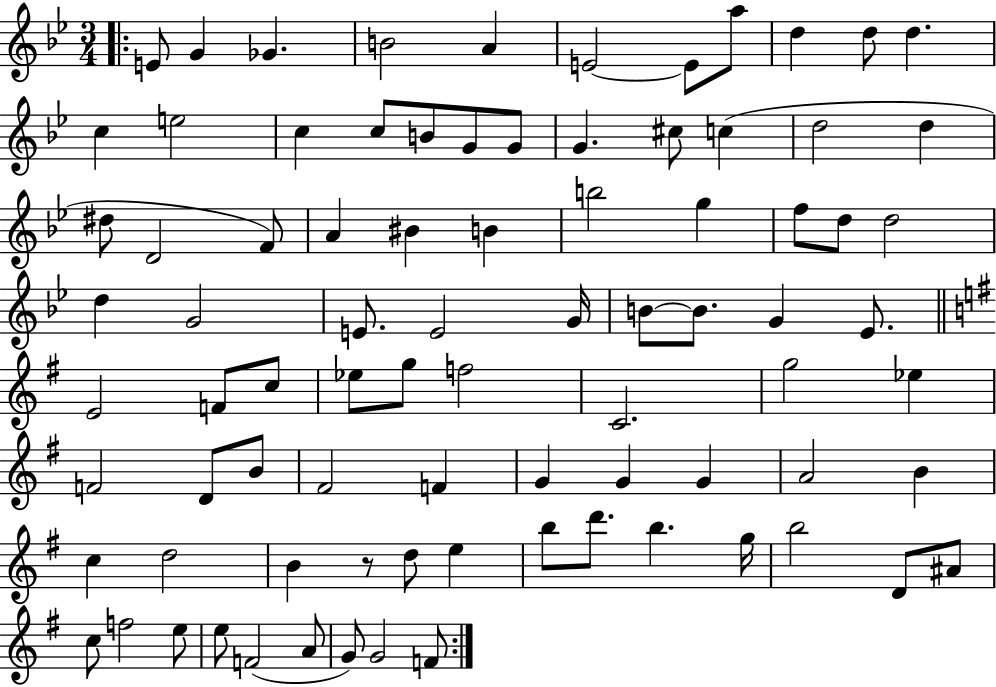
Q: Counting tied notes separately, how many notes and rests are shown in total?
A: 84